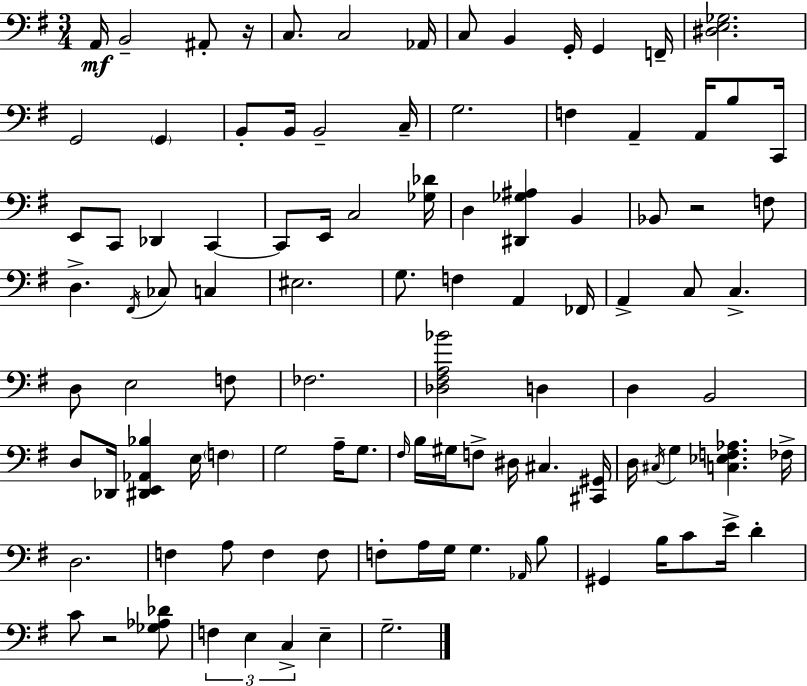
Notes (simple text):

A2/s B2/h A#2/e R/s C3/e. C3/h Ab2/s C3/e B2/q G2/s G2/q F2/s [D#3,E3,Gb3]/h. G2/h G2/q B2/e B2/s B2/h C3/s G3/h. F3/q A2/q A2/s B3/e C2/s E2/e C2/e Db2/q C2/q C2/e E2/s C3/h [Gb3,Db4]/s D3/q [D#2,Gb3,A#3]/q B2/q Bb2/e R/h F3/e D3/q. {F#2/s} Cb3/e C3/q E#3/h. G3/e. F3/q A2/q Fb2/s A2/q C3/e C3/q. D3/e E3/h F3/e Fb3/h. [Db3,F#3,A3,Bb4]/h D3/q D3/q B2/h D3/e Db2/s [D#2,E2,Ab2,Bb3]/q E3/s F3/q G3/h A3/s G3/e. {F#3/s} B3/s G#3/s F3/e D#3/s C#3/q. [C#2,G#2]/s D3/s {C#3/s} G3/q [C3,Eb3,F3,Ab3]/q. Fb3/s D3/h. F3/q A3/e F3/q F3/e F3/e A3/s G3/s G3/q. {Ab2/s} B3/e G#2/q B3/s C4/e E4/s D4/q C4/e R/h [Gb3,Ab3,Db4]/e 3(F3/q E3/q C3/q) E3/q G3/h.